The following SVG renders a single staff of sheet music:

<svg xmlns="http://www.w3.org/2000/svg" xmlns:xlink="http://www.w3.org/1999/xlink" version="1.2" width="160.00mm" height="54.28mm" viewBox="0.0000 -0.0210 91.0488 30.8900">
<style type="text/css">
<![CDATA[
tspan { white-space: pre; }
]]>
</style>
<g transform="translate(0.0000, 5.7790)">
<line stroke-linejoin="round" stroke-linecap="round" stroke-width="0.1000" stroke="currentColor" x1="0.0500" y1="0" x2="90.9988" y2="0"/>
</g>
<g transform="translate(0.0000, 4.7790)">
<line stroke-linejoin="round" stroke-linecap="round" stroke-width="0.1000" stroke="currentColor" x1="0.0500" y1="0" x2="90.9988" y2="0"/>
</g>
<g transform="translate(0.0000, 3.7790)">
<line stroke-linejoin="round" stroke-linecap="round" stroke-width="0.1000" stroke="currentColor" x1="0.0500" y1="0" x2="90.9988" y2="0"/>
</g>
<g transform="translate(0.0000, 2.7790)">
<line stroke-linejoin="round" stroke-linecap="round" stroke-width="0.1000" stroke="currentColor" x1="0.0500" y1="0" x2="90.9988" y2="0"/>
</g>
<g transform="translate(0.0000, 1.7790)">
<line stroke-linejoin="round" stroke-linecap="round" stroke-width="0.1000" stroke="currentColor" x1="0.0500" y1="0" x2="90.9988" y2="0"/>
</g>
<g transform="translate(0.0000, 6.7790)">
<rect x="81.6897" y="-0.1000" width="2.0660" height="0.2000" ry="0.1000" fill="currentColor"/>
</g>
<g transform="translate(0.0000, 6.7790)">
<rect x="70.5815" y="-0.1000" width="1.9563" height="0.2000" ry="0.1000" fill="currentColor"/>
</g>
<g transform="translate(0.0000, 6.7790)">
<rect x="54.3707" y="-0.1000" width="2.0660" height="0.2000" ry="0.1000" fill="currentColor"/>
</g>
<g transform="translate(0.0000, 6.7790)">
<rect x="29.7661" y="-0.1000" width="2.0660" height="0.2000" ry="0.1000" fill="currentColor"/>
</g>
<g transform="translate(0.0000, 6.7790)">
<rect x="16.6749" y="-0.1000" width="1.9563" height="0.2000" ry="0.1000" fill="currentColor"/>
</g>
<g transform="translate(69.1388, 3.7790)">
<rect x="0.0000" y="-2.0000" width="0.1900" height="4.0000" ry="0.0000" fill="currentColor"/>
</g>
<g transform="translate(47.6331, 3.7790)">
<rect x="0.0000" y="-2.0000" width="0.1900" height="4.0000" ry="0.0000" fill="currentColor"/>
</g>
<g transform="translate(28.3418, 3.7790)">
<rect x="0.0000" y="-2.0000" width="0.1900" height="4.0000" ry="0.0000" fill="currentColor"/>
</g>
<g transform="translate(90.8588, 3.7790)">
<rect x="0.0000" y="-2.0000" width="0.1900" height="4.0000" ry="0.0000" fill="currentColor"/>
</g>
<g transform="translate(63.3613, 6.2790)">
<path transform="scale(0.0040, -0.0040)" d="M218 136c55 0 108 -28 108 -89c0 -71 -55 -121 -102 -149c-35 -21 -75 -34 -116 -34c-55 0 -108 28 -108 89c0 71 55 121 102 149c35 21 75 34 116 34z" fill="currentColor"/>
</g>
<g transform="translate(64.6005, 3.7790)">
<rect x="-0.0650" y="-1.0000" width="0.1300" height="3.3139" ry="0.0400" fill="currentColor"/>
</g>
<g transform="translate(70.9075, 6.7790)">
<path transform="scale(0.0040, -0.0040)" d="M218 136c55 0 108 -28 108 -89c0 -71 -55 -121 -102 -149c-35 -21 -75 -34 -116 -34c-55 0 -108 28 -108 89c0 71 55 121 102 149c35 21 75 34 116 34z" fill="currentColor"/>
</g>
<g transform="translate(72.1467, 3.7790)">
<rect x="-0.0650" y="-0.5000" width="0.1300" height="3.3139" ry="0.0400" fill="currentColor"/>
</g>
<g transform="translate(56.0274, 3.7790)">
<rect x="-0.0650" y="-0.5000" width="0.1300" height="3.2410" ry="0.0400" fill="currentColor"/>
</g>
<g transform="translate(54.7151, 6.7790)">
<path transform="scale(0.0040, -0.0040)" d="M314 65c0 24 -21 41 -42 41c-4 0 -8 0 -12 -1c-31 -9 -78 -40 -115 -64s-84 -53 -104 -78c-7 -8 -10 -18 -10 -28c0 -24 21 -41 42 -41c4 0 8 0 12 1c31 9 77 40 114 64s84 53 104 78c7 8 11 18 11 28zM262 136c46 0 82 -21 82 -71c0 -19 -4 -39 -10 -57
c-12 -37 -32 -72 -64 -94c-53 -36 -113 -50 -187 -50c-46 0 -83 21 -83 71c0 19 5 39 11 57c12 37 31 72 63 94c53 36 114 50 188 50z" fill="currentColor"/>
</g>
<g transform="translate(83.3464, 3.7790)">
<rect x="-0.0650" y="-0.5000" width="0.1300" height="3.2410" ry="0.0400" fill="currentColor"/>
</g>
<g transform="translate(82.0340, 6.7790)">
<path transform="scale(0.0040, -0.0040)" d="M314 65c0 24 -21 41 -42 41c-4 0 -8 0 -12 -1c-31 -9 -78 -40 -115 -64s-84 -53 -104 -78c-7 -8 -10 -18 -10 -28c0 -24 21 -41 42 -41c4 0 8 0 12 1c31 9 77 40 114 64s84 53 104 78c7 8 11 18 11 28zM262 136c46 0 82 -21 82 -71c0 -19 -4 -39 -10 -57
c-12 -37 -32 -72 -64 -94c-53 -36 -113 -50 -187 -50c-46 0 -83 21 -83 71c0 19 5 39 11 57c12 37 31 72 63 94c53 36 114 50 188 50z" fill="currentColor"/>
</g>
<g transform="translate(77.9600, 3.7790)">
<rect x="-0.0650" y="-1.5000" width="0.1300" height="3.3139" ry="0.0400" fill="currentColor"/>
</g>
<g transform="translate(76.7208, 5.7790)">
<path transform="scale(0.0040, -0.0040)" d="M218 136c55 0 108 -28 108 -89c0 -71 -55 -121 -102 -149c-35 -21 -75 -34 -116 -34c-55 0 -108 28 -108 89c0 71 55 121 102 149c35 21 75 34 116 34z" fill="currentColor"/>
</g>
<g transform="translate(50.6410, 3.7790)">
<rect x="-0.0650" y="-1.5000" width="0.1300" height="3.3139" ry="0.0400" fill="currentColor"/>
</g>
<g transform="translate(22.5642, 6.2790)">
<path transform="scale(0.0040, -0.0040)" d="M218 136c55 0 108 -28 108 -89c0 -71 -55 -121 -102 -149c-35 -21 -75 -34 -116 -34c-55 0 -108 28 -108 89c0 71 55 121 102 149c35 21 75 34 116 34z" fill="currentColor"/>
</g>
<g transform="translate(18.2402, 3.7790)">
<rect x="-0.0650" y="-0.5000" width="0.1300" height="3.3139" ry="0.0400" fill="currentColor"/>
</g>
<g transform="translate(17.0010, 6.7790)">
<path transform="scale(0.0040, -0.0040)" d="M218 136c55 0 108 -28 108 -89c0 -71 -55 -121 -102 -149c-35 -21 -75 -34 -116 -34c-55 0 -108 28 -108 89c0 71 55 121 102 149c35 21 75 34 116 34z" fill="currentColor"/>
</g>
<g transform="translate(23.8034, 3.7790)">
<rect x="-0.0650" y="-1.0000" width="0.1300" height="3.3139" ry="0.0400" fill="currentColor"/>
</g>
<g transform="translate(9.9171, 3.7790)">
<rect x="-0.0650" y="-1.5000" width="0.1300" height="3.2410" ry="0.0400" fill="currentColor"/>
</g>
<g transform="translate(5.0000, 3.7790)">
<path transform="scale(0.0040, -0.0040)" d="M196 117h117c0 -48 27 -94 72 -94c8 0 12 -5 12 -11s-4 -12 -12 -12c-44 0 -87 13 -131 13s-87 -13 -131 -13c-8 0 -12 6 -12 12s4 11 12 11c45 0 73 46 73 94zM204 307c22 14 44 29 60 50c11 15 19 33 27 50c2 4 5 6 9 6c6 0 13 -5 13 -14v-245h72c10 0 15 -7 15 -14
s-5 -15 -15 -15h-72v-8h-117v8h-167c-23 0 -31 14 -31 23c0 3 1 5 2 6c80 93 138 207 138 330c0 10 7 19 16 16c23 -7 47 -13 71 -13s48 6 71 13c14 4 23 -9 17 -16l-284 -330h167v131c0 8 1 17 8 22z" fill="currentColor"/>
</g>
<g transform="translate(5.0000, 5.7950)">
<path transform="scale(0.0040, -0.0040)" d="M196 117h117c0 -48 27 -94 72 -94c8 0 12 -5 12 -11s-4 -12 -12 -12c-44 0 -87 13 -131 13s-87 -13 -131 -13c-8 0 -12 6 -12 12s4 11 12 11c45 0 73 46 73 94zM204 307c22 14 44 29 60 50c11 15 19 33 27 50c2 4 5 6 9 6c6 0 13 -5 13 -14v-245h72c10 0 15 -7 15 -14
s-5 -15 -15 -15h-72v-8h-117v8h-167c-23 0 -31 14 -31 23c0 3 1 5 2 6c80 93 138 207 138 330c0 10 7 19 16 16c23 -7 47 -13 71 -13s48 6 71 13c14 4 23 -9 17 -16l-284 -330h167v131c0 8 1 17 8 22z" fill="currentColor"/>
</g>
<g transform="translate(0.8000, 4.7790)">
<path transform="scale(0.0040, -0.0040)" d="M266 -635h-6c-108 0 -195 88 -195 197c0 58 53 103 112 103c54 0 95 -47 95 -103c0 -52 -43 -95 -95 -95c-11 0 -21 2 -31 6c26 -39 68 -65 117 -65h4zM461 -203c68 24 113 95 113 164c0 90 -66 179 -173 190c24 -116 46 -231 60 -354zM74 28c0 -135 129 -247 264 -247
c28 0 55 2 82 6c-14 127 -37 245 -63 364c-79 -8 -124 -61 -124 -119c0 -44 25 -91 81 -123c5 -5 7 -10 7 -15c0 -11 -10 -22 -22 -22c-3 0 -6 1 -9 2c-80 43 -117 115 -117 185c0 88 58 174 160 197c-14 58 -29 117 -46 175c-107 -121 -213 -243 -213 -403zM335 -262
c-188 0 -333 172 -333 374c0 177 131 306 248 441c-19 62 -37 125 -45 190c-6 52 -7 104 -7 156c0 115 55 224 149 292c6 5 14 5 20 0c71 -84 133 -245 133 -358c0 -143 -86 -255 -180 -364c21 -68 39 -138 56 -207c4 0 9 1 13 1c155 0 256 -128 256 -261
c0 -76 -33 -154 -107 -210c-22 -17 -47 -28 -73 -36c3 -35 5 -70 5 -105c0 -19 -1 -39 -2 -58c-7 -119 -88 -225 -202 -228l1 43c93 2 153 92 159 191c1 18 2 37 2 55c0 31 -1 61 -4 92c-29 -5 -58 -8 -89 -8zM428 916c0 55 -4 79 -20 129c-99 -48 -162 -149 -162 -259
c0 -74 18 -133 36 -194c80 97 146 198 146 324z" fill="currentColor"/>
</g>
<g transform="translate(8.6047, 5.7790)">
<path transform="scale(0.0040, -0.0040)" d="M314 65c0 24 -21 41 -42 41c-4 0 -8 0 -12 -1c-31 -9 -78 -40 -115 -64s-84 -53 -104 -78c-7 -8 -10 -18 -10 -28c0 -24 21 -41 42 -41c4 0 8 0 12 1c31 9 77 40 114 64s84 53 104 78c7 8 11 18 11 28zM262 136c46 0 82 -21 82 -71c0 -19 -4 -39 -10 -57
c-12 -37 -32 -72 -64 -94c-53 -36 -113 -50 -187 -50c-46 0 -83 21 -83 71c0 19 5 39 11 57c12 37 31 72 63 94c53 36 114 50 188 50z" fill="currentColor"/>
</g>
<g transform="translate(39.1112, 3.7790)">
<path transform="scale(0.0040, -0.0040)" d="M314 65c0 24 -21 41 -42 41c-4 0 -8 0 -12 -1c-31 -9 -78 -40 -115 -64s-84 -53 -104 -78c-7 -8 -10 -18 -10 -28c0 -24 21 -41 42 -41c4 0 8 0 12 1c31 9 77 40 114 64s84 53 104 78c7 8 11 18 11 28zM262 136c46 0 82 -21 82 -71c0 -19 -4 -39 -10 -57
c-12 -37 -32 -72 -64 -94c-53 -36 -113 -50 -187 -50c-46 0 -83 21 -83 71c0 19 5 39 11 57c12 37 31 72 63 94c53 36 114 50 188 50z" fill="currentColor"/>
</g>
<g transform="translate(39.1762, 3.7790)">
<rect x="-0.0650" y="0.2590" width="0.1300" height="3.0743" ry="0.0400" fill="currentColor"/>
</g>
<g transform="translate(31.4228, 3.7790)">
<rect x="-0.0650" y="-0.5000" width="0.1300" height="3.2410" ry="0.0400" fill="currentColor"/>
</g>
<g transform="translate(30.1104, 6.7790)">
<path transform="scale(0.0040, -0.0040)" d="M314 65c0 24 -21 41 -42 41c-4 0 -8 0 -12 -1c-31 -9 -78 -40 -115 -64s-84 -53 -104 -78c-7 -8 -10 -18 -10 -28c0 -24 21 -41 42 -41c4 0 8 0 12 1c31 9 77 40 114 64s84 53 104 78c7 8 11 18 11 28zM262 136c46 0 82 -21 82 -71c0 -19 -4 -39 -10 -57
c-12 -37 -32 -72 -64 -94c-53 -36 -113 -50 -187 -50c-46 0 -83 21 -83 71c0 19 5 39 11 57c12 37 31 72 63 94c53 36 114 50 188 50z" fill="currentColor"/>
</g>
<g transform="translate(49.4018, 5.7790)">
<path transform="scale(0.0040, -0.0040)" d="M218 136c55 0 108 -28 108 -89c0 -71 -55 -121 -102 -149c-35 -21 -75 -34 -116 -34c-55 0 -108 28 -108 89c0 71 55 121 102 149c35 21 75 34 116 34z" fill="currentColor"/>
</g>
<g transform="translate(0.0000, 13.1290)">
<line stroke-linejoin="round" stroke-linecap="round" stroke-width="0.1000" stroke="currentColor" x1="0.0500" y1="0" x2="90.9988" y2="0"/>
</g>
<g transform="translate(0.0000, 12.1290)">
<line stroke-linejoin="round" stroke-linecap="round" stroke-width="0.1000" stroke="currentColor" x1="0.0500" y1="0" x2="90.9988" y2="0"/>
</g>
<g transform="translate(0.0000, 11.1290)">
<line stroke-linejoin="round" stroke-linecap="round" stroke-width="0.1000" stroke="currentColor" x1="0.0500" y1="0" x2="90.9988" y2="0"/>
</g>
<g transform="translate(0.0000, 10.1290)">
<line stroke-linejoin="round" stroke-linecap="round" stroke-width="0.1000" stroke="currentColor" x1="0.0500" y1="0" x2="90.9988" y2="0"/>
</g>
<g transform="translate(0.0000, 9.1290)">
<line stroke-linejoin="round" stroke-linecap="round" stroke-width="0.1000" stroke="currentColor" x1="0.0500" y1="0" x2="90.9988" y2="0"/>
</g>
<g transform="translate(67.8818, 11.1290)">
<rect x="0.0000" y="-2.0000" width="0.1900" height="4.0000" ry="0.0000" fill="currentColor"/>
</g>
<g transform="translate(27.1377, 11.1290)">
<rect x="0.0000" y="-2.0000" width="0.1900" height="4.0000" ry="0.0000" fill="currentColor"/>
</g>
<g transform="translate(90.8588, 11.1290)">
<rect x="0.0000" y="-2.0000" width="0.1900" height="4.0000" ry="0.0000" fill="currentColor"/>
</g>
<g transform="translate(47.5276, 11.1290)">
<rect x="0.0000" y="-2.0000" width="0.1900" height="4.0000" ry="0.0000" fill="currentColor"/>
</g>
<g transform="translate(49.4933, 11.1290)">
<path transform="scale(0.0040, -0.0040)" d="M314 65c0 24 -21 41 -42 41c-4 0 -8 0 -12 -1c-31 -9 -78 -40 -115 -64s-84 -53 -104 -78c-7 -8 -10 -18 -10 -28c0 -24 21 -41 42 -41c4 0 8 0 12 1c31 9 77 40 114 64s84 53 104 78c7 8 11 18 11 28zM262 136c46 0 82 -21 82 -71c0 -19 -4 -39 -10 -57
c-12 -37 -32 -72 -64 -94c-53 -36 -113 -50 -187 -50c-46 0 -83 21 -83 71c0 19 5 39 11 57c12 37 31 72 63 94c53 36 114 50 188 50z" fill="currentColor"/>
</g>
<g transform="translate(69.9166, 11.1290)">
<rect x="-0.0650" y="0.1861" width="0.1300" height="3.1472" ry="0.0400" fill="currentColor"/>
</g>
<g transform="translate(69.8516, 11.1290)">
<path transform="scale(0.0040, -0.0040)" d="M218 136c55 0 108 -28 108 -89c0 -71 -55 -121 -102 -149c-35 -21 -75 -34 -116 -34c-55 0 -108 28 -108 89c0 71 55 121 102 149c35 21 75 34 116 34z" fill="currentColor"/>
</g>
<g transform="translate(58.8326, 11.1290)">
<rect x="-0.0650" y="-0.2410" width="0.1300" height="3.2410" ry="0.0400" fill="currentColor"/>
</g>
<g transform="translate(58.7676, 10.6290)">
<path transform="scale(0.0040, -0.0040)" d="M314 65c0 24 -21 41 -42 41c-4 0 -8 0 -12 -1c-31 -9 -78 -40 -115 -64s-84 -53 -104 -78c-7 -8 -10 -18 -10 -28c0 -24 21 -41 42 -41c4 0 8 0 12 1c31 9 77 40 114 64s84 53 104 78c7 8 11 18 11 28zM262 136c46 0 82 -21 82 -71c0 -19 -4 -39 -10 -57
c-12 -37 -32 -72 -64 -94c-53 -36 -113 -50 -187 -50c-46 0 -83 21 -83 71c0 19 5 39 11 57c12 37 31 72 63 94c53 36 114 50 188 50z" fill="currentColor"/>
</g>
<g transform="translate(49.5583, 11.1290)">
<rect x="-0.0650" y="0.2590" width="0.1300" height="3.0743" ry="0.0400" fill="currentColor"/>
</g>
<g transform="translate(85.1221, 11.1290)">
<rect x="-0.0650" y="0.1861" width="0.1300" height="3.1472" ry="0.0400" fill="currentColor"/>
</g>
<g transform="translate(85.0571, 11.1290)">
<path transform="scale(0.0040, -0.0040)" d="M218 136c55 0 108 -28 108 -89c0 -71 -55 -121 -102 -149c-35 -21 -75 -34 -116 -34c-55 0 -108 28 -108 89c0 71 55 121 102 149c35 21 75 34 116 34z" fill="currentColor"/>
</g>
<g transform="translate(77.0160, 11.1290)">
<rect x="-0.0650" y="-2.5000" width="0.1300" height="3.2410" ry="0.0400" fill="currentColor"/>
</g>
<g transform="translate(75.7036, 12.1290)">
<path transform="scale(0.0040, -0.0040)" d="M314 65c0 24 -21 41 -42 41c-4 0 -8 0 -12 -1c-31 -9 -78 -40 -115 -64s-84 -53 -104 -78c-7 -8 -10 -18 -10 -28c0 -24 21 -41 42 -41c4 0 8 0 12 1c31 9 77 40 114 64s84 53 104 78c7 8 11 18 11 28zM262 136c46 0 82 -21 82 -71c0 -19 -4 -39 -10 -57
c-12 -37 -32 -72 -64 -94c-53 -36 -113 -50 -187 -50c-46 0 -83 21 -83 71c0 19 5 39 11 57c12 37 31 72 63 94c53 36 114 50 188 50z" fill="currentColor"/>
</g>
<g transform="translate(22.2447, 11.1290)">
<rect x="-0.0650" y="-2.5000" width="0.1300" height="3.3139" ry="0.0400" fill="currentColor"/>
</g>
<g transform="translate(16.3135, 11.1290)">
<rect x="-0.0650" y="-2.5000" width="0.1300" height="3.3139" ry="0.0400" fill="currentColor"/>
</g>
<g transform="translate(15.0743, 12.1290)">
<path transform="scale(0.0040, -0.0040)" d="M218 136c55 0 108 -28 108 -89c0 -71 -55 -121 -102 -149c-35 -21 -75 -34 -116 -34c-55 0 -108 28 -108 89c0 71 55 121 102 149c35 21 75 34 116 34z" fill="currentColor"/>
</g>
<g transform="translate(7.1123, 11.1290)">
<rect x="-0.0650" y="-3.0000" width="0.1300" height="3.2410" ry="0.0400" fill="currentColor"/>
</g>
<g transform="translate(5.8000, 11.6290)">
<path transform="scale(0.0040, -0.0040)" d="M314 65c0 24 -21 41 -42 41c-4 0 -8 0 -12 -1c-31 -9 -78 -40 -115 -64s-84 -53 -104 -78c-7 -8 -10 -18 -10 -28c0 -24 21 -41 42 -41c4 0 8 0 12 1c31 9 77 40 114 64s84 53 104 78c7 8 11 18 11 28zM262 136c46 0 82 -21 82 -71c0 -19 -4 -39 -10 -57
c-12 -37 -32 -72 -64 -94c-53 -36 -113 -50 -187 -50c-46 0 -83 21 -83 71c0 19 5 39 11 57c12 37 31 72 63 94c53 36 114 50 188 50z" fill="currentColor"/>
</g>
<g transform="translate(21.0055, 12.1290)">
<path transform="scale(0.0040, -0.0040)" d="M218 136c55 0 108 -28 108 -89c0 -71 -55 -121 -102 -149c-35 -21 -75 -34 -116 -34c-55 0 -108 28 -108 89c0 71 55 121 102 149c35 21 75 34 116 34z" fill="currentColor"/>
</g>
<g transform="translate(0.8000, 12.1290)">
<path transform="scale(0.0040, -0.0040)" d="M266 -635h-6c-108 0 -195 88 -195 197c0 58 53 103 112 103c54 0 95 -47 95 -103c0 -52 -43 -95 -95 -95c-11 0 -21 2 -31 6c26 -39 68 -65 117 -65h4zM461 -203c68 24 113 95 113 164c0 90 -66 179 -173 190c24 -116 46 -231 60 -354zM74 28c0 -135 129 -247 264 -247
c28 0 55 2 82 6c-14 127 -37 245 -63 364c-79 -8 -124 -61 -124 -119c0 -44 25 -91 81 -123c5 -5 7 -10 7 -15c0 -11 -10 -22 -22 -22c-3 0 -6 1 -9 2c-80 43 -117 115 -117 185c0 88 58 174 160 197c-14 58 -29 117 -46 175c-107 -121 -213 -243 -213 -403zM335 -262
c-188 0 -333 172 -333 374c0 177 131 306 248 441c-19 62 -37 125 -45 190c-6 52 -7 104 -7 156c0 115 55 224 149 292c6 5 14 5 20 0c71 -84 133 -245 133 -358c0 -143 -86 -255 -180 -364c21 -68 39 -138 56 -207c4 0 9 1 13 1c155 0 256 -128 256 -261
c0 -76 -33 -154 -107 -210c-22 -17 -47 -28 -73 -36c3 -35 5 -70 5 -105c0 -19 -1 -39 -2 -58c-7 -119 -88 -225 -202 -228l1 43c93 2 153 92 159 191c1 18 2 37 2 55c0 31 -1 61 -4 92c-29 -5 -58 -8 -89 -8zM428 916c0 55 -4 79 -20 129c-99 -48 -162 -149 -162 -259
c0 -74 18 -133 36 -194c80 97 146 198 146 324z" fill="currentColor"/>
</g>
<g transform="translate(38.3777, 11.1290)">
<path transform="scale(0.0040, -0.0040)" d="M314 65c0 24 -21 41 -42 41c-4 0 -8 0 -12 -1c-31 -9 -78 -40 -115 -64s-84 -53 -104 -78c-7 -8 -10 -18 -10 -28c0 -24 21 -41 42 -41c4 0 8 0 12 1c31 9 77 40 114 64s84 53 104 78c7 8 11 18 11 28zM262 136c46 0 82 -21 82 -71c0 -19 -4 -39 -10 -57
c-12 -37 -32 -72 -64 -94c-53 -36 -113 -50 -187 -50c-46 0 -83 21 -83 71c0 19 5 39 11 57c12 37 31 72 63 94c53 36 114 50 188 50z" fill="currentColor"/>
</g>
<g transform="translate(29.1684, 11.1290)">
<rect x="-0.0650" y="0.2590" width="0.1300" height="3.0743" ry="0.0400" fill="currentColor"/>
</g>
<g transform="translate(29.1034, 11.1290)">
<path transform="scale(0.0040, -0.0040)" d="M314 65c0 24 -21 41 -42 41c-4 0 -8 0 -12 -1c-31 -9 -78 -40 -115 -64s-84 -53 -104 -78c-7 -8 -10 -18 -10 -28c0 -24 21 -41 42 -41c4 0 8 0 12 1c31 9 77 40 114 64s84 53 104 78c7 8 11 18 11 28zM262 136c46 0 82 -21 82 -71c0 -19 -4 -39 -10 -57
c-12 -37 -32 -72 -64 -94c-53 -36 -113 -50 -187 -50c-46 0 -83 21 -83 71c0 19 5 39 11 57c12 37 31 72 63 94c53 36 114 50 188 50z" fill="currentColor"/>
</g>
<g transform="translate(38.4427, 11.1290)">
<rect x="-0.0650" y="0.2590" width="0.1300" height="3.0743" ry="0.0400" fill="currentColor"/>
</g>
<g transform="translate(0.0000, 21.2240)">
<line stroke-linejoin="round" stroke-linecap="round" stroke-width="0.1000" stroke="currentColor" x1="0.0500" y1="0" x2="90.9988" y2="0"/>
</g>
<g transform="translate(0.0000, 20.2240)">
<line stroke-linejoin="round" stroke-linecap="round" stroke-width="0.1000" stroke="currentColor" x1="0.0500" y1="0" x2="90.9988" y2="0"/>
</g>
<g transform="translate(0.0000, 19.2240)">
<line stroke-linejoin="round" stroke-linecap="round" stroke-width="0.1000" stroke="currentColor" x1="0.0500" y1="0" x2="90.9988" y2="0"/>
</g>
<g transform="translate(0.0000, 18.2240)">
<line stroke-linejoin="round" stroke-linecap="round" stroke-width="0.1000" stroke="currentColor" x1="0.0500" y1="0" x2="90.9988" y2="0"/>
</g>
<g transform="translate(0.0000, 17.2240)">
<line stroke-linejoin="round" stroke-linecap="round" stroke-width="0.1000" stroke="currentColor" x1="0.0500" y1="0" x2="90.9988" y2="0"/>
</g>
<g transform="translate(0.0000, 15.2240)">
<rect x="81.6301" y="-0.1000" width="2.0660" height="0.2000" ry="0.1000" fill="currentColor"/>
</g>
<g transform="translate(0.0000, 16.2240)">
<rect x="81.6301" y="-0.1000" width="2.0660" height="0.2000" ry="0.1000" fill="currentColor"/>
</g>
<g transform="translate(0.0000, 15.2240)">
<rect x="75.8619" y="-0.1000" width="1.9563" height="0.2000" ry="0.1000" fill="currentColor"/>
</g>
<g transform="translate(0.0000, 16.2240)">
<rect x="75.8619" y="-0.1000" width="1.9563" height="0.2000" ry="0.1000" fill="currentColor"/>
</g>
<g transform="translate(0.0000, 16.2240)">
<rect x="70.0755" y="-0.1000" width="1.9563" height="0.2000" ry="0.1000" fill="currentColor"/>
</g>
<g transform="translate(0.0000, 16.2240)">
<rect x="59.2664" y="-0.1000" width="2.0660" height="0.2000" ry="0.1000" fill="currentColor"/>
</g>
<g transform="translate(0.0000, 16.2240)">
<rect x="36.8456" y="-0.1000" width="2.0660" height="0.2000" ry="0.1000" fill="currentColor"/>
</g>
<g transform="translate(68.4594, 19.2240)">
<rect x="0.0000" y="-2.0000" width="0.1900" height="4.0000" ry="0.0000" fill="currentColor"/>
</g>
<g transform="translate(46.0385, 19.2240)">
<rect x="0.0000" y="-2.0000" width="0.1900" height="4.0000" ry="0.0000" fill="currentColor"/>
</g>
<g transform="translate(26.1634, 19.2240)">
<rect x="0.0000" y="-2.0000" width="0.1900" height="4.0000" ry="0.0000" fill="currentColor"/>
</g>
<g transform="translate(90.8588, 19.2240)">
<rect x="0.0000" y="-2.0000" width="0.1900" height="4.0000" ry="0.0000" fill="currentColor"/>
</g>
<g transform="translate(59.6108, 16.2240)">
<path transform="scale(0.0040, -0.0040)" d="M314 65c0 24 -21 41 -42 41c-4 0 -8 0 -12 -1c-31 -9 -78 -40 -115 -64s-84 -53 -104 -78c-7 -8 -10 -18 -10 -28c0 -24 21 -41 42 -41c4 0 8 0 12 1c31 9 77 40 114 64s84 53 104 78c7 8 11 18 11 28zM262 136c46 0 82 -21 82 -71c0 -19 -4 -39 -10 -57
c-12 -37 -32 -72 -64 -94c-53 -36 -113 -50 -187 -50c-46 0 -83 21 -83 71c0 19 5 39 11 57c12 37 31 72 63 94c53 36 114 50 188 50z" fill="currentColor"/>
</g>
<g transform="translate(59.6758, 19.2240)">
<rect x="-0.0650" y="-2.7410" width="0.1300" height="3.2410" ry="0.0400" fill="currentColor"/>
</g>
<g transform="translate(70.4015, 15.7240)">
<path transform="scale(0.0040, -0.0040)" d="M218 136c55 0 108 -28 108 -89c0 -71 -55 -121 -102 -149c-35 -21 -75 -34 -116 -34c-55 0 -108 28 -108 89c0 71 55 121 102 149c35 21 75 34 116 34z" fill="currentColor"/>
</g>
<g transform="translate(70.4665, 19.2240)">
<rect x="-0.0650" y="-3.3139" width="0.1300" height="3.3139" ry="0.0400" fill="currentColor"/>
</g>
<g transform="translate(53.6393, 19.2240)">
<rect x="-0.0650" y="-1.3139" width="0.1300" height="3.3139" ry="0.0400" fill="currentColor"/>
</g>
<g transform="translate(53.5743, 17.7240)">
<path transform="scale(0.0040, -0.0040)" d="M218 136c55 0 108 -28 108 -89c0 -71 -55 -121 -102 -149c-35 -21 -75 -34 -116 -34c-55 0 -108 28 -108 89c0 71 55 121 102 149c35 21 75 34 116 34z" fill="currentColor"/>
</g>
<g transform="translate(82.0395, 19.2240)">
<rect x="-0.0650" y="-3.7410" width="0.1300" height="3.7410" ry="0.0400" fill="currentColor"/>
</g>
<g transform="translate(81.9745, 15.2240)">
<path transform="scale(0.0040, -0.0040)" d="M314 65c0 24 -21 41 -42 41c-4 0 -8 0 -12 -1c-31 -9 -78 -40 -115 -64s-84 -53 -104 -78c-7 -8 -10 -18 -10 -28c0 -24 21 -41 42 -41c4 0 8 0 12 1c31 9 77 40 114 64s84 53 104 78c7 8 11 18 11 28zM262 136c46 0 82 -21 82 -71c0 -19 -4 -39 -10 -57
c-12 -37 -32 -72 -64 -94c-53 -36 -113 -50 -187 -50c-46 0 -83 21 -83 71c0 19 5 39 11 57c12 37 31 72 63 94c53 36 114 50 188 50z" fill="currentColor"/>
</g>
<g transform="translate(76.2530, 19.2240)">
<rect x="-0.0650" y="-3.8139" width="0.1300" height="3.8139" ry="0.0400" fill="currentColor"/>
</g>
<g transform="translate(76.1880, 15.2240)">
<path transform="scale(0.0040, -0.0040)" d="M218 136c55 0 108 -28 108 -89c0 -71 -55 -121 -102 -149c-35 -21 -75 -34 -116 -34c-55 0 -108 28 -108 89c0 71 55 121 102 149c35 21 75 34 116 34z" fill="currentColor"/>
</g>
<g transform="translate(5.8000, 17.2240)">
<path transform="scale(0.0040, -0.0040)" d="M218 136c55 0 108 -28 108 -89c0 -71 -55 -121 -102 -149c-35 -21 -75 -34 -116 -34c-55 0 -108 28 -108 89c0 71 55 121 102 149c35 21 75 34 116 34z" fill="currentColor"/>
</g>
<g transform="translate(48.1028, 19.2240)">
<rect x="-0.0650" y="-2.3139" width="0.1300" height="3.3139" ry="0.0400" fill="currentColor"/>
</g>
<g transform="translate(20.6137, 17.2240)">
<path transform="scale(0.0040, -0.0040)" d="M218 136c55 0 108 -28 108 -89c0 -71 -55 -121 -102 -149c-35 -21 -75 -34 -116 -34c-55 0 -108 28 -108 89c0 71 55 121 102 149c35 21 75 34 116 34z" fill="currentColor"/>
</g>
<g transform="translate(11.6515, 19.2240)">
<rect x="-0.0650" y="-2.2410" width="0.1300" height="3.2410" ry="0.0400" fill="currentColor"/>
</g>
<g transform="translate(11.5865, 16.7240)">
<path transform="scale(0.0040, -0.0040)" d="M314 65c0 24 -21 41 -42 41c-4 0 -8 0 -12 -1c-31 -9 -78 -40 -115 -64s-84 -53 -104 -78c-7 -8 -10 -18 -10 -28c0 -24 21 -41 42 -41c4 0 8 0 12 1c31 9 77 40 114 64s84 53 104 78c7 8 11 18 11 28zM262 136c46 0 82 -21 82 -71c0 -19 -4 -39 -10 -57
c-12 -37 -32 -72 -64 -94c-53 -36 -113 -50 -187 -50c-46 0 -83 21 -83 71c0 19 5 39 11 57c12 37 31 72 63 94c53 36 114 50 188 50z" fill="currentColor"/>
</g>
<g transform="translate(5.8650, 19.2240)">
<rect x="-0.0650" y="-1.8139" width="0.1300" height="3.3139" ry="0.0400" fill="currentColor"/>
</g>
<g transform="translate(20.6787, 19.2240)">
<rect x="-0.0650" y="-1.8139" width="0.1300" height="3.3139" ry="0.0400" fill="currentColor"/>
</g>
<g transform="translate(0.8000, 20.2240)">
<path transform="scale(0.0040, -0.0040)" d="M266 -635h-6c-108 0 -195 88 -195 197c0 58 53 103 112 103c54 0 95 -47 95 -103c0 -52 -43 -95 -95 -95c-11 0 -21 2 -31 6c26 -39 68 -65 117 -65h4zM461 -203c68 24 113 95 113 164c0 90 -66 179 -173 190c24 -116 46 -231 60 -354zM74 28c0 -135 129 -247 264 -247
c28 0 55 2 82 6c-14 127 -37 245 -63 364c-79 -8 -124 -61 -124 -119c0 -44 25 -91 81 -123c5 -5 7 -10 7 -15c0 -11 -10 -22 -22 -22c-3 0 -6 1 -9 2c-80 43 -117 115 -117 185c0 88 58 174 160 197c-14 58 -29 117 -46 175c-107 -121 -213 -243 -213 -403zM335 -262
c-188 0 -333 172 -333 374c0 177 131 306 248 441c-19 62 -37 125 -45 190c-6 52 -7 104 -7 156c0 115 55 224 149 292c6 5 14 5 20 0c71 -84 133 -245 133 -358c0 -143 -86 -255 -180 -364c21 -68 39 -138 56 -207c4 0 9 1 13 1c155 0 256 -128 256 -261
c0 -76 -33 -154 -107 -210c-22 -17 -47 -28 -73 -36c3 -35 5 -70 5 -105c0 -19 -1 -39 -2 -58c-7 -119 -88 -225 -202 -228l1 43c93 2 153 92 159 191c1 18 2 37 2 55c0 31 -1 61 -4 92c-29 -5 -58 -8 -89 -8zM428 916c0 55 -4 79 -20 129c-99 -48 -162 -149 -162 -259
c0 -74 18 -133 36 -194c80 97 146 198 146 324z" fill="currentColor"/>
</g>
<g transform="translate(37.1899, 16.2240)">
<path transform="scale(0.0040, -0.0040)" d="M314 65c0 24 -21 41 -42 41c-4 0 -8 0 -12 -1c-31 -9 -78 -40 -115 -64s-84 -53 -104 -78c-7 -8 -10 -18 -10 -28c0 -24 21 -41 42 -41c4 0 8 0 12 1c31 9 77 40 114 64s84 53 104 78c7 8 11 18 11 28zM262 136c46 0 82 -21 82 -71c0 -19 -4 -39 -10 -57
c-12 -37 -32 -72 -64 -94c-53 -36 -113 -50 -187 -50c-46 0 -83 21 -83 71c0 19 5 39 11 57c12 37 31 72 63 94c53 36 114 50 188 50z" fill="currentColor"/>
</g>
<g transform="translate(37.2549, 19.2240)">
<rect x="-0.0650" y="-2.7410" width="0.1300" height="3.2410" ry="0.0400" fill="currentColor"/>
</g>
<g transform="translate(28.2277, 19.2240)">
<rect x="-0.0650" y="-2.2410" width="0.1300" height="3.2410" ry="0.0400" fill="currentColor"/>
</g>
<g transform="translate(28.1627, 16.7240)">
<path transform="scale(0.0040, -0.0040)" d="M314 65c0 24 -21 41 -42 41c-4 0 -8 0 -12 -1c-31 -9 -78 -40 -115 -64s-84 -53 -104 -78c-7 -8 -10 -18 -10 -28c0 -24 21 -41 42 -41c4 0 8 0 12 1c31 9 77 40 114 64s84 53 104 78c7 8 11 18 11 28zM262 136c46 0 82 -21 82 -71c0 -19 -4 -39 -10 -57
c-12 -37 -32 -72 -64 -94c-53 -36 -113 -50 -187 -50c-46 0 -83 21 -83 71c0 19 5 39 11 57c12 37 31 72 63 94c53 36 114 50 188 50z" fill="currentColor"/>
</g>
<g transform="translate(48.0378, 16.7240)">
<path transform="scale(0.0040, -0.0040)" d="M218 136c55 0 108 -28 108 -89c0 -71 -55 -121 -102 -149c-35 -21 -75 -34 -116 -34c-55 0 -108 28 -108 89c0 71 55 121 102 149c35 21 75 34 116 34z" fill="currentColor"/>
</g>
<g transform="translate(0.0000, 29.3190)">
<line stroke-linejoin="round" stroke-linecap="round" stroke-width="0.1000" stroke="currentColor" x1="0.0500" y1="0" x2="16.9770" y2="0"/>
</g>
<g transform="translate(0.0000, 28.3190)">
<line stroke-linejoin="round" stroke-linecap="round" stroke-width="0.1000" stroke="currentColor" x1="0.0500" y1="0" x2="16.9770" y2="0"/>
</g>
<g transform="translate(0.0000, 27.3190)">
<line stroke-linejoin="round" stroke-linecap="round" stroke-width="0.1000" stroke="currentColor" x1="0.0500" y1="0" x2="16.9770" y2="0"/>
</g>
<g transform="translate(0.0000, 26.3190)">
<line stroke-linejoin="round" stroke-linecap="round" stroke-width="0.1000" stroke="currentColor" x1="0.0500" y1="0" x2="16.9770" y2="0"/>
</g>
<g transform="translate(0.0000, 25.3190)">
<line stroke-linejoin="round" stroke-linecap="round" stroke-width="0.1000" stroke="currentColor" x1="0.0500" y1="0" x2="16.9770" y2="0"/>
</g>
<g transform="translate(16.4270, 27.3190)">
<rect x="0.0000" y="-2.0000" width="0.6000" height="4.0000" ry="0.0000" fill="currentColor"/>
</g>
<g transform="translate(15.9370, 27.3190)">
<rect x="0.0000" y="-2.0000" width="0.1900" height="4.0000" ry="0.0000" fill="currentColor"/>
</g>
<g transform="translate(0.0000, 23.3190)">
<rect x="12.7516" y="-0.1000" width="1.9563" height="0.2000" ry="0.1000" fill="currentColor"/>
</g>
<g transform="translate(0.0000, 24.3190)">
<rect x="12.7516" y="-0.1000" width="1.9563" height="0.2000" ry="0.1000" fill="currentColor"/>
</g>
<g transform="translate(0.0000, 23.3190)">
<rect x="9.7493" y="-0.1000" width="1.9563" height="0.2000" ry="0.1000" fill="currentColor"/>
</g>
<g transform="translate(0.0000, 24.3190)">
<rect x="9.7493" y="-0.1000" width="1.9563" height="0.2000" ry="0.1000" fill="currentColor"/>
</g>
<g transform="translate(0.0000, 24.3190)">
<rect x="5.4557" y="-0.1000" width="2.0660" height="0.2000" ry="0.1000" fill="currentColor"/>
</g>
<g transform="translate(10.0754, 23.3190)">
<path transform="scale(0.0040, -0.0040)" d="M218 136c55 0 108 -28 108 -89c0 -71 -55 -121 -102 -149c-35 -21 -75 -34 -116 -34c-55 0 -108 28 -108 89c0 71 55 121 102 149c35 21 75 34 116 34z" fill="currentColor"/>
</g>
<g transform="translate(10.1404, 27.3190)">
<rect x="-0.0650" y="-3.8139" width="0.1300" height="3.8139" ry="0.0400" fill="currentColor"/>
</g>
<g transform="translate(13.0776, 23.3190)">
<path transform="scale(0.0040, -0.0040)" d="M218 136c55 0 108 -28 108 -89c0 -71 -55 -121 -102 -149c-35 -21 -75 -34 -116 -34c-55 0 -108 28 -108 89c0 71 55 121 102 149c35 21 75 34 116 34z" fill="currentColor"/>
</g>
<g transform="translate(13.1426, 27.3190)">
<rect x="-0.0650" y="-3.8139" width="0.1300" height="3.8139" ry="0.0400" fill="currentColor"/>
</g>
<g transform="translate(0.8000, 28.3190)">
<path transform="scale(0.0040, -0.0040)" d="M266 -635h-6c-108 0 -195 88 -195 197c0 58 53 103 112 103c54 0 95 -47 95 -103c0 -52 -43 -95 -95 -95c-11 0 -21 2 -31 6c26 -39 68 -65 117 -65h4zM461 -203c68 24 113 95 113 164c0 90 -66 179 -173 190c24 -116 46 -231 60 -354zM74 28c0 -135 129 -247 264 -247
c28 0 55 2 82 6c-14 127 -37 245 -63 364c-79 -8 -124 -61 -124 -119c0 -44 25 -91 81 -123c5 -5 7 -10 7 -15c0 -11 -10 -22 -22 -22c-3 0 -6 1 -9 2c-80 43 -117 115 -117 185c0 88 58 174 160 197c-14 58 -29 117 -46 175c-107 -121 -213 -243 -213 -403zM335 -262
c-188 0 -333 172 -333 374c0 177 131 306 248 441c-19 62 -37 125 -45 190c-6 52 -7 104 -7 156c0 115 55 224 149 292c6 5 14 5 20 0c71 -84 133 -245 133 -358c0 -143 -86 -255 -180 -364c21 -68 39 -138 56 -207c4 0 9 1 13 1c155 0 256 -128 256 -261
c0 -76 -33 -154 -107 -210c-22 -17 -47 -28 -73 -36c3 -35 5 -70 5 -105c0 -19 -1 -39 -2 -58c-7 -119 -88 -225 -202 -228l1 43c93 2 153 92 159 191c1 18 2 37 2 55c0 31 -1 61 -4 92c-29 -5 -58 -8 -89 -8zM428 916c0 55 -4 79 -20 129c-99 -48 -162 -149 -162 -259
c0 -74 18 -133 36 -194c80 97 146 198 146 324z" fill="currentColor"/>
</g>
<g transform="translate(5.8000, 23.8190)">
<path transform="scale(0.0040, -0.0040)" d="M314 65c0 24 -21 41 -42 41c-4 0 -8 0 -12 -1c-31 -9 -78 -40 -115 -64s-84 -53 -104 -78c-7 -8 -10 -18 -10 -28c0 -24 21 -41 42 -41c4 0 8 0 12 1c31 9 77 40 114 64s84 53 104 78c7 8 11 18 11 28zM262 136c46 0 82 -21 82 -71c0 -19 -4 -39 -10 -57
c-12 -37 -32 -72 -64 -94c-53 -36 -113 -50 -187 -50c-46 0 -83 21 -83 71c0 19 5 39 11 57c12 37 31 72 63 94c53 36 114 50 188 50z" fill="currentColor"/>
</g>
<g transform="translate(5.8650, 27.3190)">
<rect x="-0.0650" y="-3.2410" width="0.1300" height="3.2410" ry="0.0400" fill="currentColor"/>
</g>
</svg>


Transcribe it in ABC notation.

X:1
T:
M:4/4
L:1/8
K:C
E4 C2 D2 | C4 B4 | E2 C4 D2 | C2 E2 C4 |
A4 G2 G2 | B4 B4 | B4 c4 | B2 G4 B2 |
f2 g4 f2 | g4 a4 | g2 e2 a4 | b2 c'2 c'4 |
b4 c'2 c'2 |]